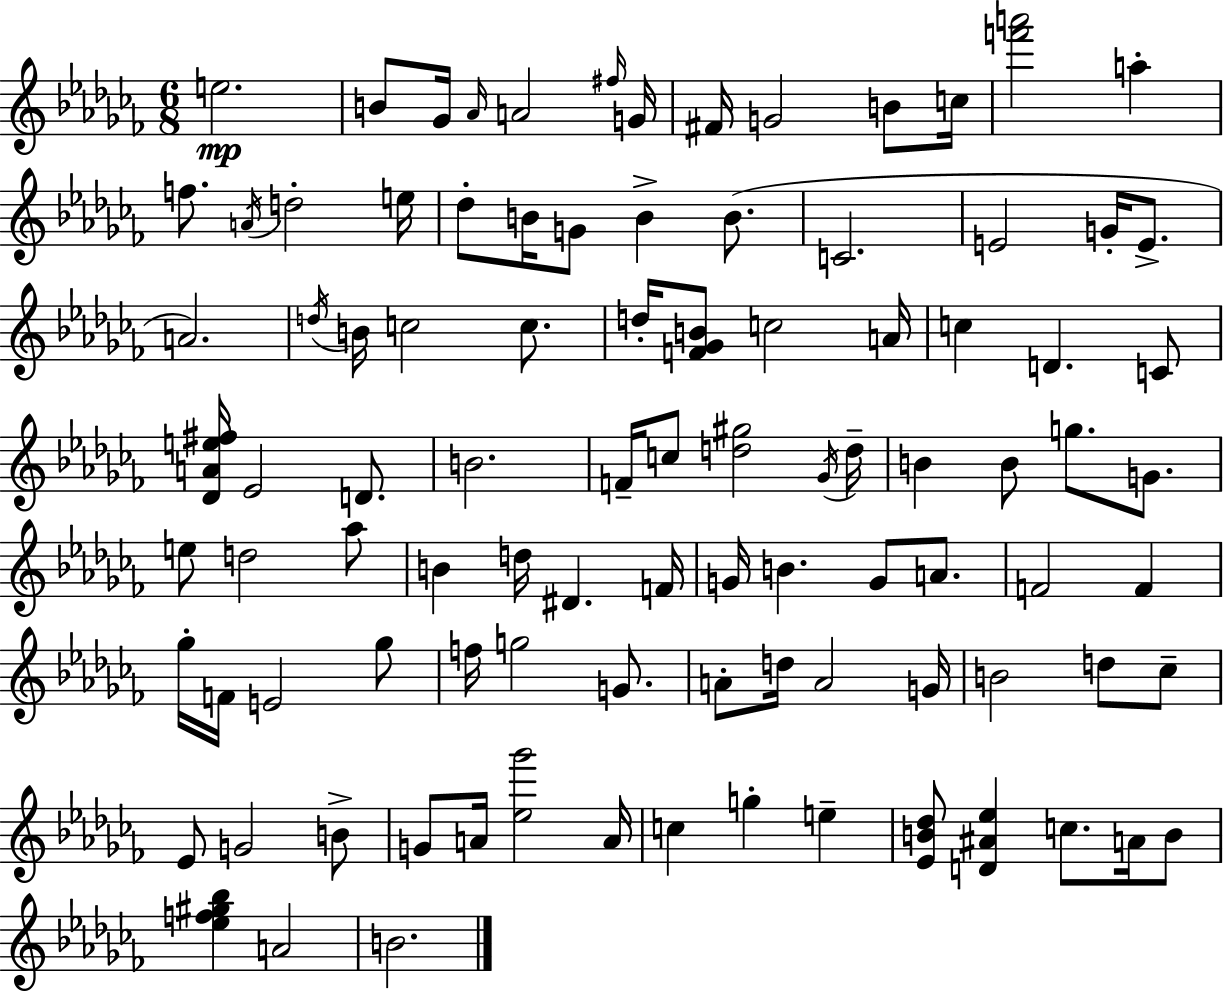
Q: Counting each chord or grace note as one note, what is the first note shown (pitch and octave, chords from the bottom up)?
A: E5